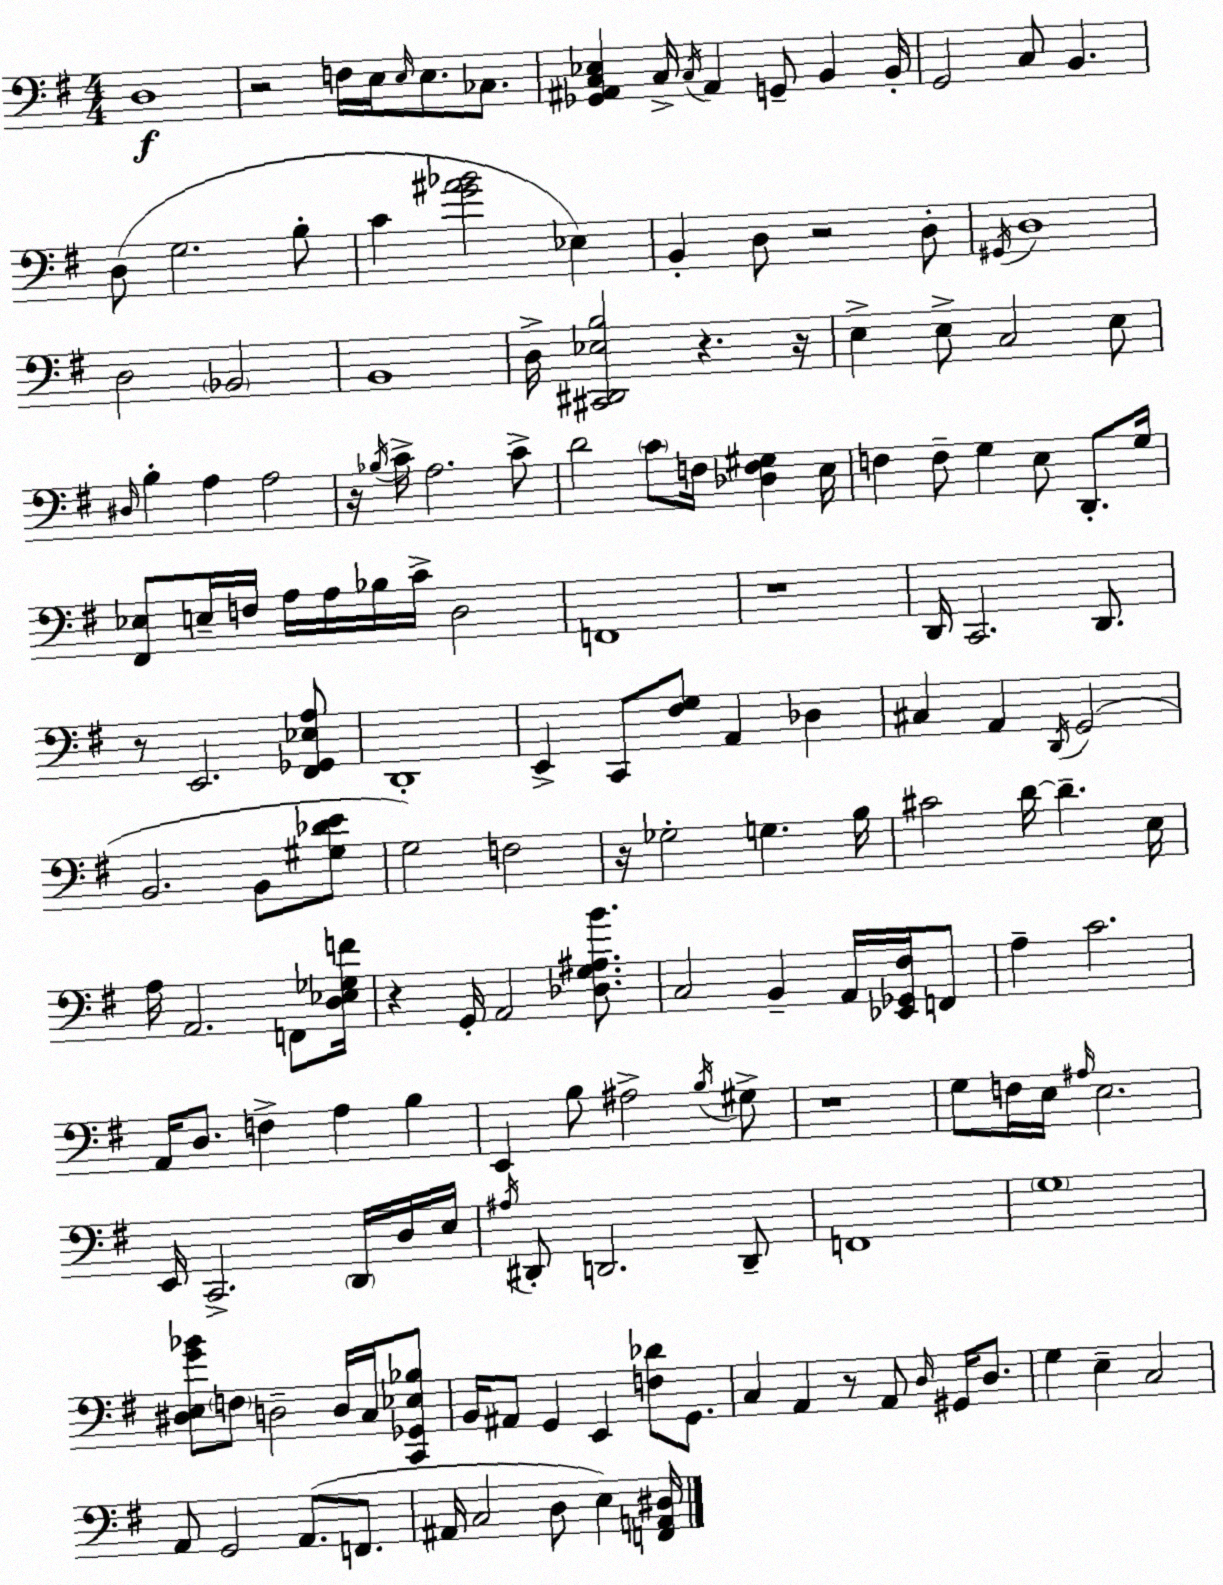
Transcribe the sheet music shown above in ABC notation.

X:1
T:
M:4/4
L:1/8
K:G clef=bass
!f!D,8 | z4 =F,/2 E,/2 {E,/2} E,3/2 _C,3/2 | [_G,,^A,,C,_E,]2 !accent!C,/2 {/C,/2} ^A,,2 !tenuto!=G,, B,,2 .B,,/2 | G,,4 C, B,,3 |
(D, G,6 .B, | C2 [G^A_B]4 _E,2) | .B,,2 D, z4 .D, | {/^G,,/2} D,8 |
D,4 _B,,4 | B,,8 | !accent!D,/2 [^C,,^D,,_E,B,]4 z3 z/2 | !accent!E,2 !accent!E, C,4 E, |
{^D,/2} .B,2 A,2 A,4 | z/2 {/_B,/2} !accent!C/2 A,6 !accent!C | D4 C =F,/2 [_D,=F,^G,]2 E,/2 | =F,2 !tenuto!=F, G,2 E, .D,,3/2 G,/2 |
[F,,_E,] !tenuto!=E,/2 =F,/2 A,/2 A,/2 _B,/2 !accent!C/2 D,4 | =F,,8 | z8 | D,,/2 C,,6 D,,3/2 |
z E,,6 [F,,_G,,_E,A,] | .D,,8 | !accent!E,,2 C,, [F,G,] A,,2 _D,2 | ^C,2 A,,2 {/D,,/2} (G,,4 |
B,,6 B,, [^G,_DE] | G,4) =F,4 | z/2 ._G,4 =G,3 B,/2 | ^C4 D/2- !tenuto!D3 E,/2 |
A,/2 A,,6 =F,, [D,_E,_G,=F]/2 | z2 .G,,/2 A,,4 [_D,G,^A,B]3/2 | C,4 !tenuto!B,,2 A,,/2 [_E,,_G,,F,]/2 =F,, | !tenuto!A,2 C6 |
A,,/2 D,3/2 !accent!=F,2 A,2 B,2 | E,,2 B, !accent!^A,4 {/B,/2} !accent!^G, | z8 | G, =F,/2 E,/2 {^A,/2} E,6 |
E,,/2 !accent!C,,6 D,,/2 D,/2 E,/2 | {/^A,/2} .^D,, =D,,6 !tenuto!=D,, | =F,,8 | G,8 |
[^D,E,G_B] =F, !tenuto!=D,4 =D,/2 C,/2 [C,,_G,,_E,_B,] | B,,/2 ^A,, G,,2 E,,2 [=F,_D] G,,3/2 | C,2 A,,2 z A,, {D,/2} ^G,,/2 D,3/2 | G,2 !tenuto!E,2 C,4 |
A,, G,,4 (A,,3/2 =F,,3/2 | ^A,,/2 C,4 D, E,2) [=F,,=A,,^D,]/2 |]